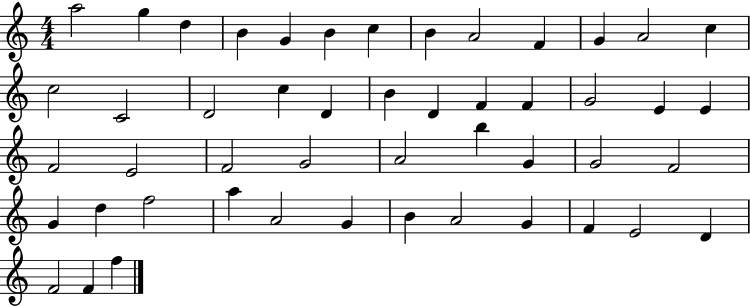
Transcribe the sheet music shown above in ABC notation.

X:1
T:
M:4/4
L:1/8
K:C
a4 g2 d2 | B2 G2 B2 c2 | B2 A4 F2 | G2 A4 c2 |
c4 C4 | D4 c2 D2 | B2 D2 F2 F2 | G4 E2 E2 |
F4 E4 | F4 G4 | A4 b2 G2 | G4 F4 |
G2 d2 f4 | a2 A4 G2 | B2 A4 G2 | F2 E4 D2 |
F4 F2 f2 |]